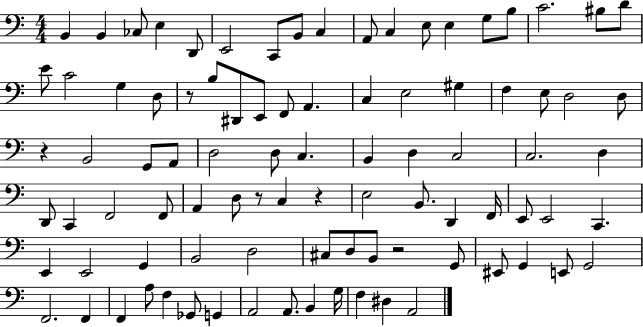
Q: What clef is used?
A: bass